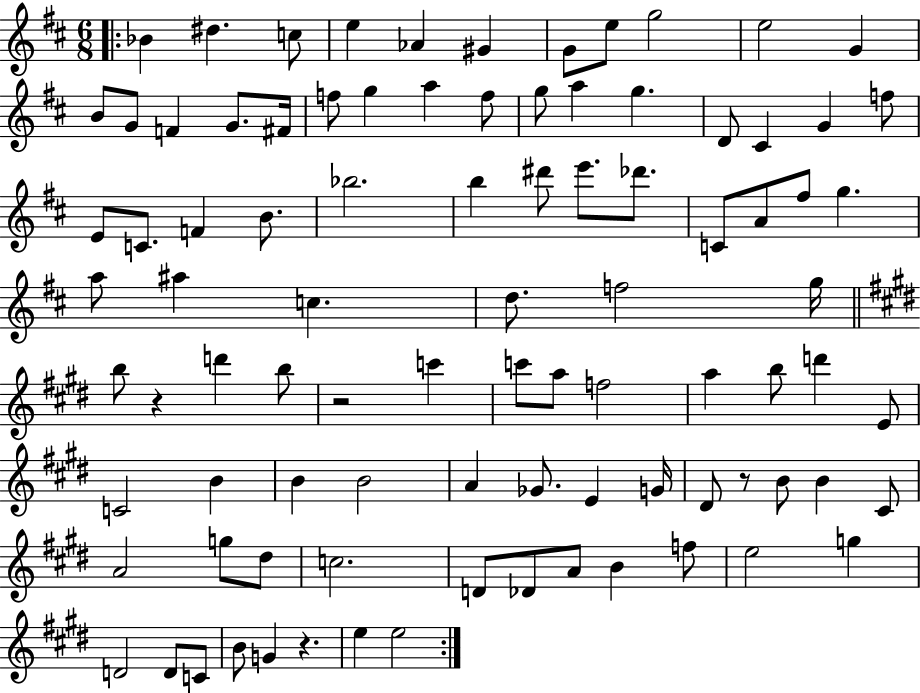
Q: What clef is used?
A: treble